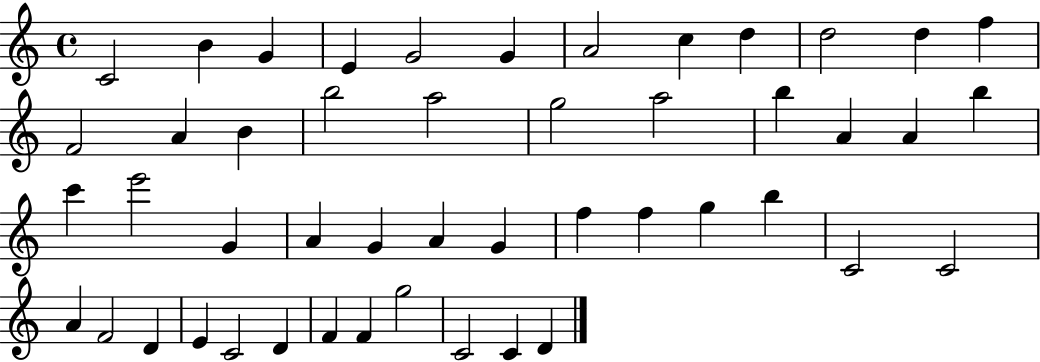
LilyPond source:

{
  \clef treble
  \time 4/4
  \defaultTimeSignature
  \key c \major
  c'2 b'4 g'4 | e'4 g'2 g'4 | a'2 c''4 d''4 | d''2 d''4 f''4 | \break f'2 a'4 b'4 | b''2 a''2 | g''2 a''2 | b''4 a'4 a'4 b''4 | \break c'''4 e'''2 g'4 | a'4 g'4 a'4 g'4 | f''4 f''4 g''4 b''4 | c'2 c'2 | \break a'4 f'2 d'4 | e'4 c'2 d'4 | f'4 f'4 g''2 | c'2 c'4 d'4 | \break \bar "|."
}